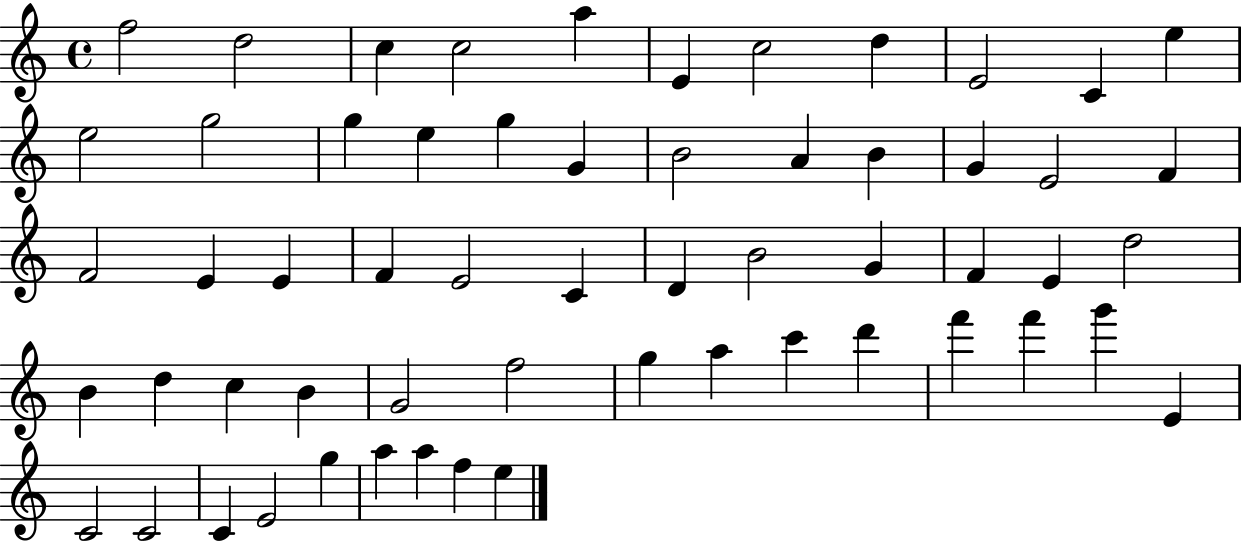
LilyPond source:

{
  \clef treble
  \time 4/4
  \defaultTimeSignature
  \key c \major
  f''2 d''2 | c''4 c''2 a''4 | e'4 c''2 d''4 | e'2 c'4 e''4 | \break e''2 g''2 | g''4 e''4 g''4 g'4 | b'2 a'4 b'4 | g'4 e'2 f'4 | \break f'2 e'4 e'4 | f'4 e'2 c'4 | d'4 b'2 g'4 | f'4 e'4 d''2 | \break b'4 d''4 c''4 b'4 | g'2 f''2 | g''4 a''4 c'''4 d'''4 | f'''4 f'''4 g'''4 e'4 | \break c'2 c'2 | c'4 e'2 g''4 | a''4 a''4 f''4 e''4 | \bar "|."
}